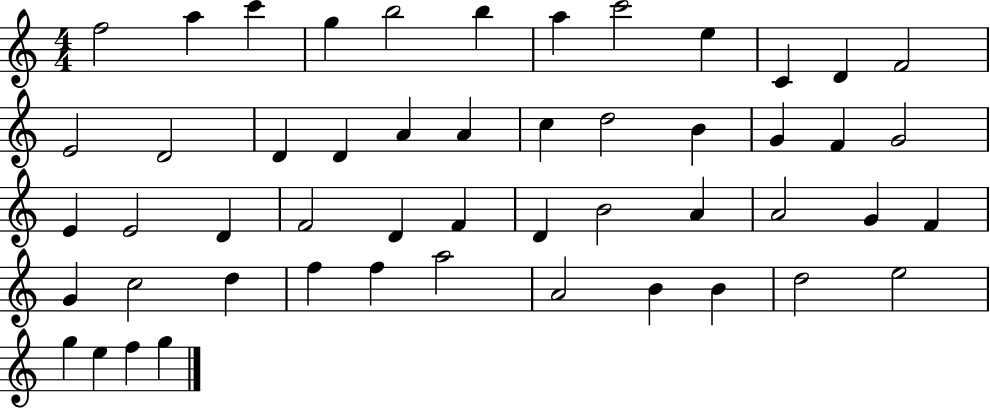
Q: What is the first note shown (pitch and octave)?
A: F5